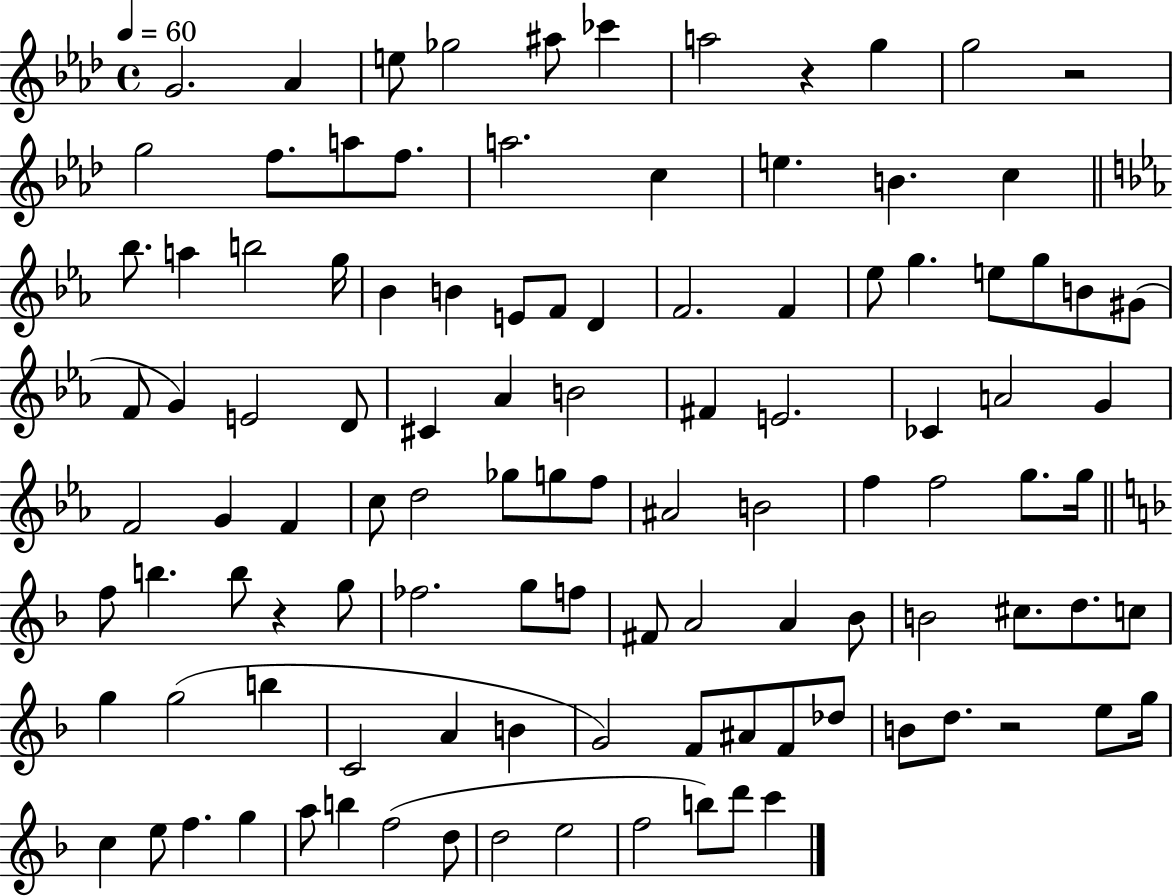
X:1
T:
M:C
L:1/8
Q:1/4=60
K:Ab
G6 A2 | =e _g4 ^a _c'2 | =a4 z2 g2 | g4 z4 |
g4 f3/2 =a f3/2 | =a6 c2 | =e3 =B3 c2 ||
K:Eb
b3/2 =a2 =b4 g/2 | B2 =B2 =E F D2 | F6 F2 | e g3 =e g =B (^G |
F G2) =E4 D | ^C2 A2 =B4 | ^F2 =E6 | _C2 =A4 G2 |
F4 G2 F2 | c d4 _g =g f | ^A4 =B4 | f2 f4 g3/2 g/2 ||
K:F
f =b3 =b z2 g | _f6 g =f | ^F A4 A2 B | =B4 ^c3/2 d3/2 =c |
g2 (g4 =b2 | C4 A2 =B2 | G4) F ^A F _d | =B d3/2 z4 e g/2 |
c2 e f3 g2 | a =b2 (f4 d | d4 e4 | f4 =b) d' c'2 |]